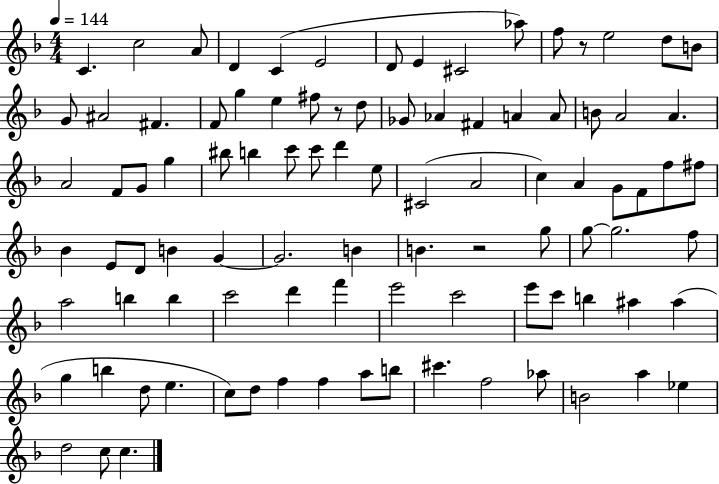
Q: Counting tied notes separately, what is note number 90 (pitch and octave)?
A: D5